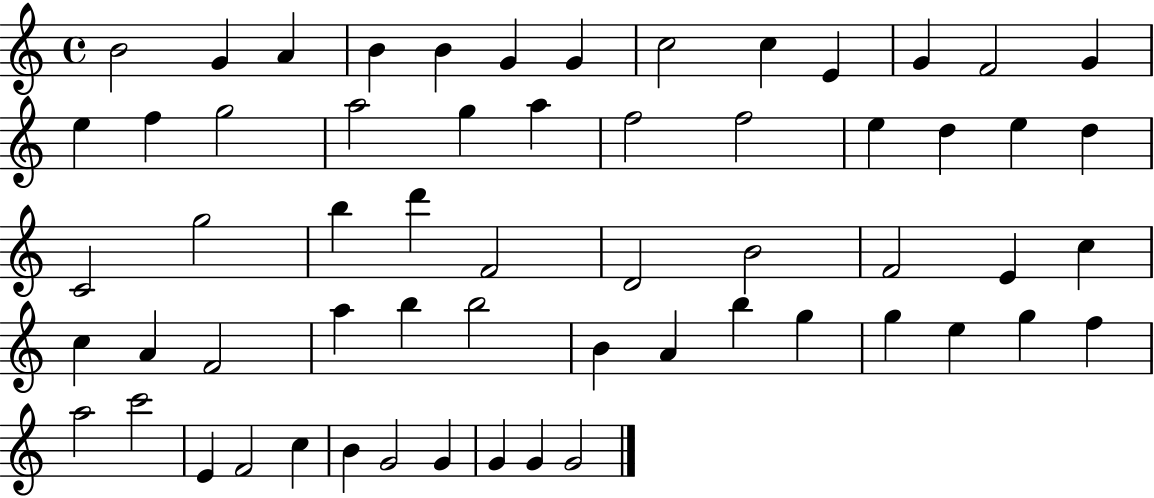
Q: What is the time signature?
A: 4/4